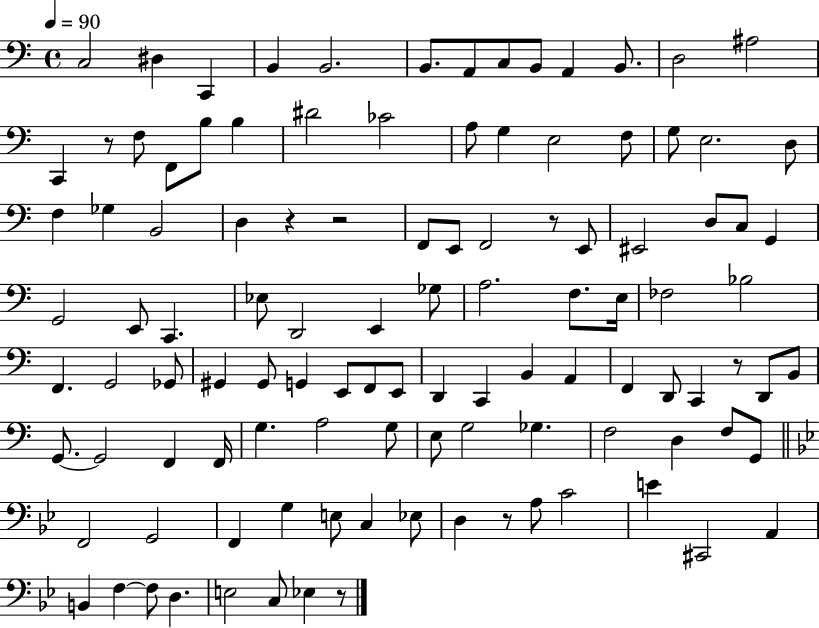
{
  \clef bass
  \time 4/4
  \defaultTimeSignature
  \key c \major
  \tempo 4 = 90
  c2 dis4 c,4 | b,4 b,2. | b,8. a,8 c8 b,8 a,4 b,8. | d2 ais2 | \break c,4 r8 f8 f,8 b8 b4 | dis'2 ces'2 | a8 g4 e2 f8 | g8 e2. d8 | \break f4 ges4 b,2 | d4 r4 r2 | f,8 e,8 f,2 r8 e,8 | eis,2 d8 c8 g,4 | \break g,2 e,8 c,4. | ees8 d,2 e,4 ges8 | a2. f8. e16 | fes2 bes2 | \break f,4. g,2 ges,8 | gis,4 gis,8 g,4 e,8 f,8 e,8 | d,4 c,4 b,4 a,4 | f,4 d,8 c,4 r8 d,8 b,8 | \break g,8.~ g,2 f,4 f,16 | g4. a2 g8 | e8 g2 ges4. | f2 d4 f8 g,8 | \break \bar "||" \break \key g \minor f,2 g,2 | f,4 g4 e8 c4 ees8 | d4 r8 a8 c'2 | e'4 cis,2 a,4 | \break b,4 f4~ f8 d4. | e2 c8 ees4 r8 | \bar "|."
}